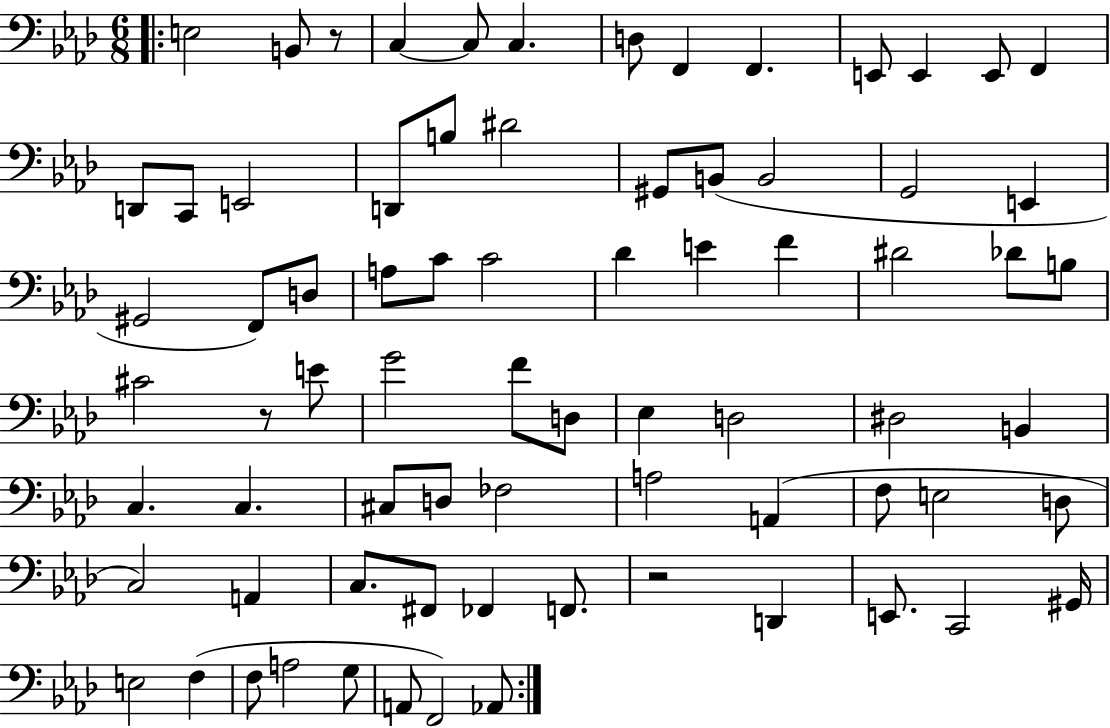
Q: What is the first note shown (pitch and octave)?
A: E3